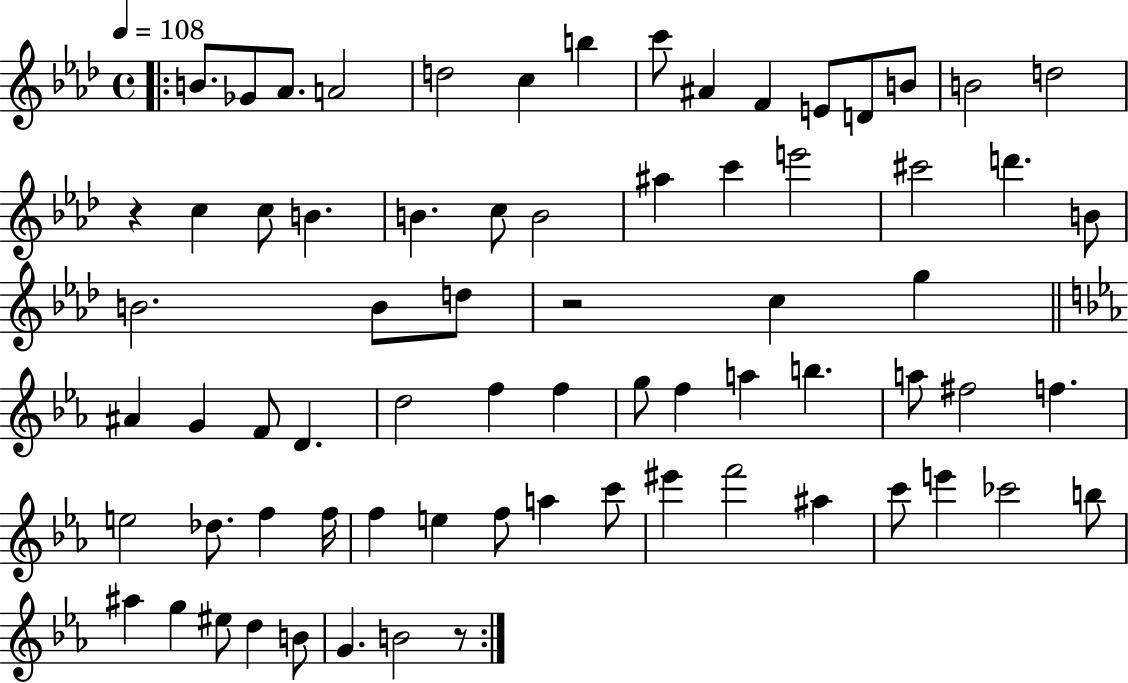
X:1
T:
M:C
L:1/8
Q:1/4=108
K:Ab
|: =B3/2 _G A3/2 =A4 | =d4 c2 =b2 | c' ^A2 F2 =E =D =B | =B4 =d4 |
z2 c2 c =B3 | =B3 c =B4 | ^a2 c'2 =e'4 | ^c'4 =d'3 =B |
=B6 =B =d | z4 c2 g2 ||
K:Eb
^A2 G2 F D3 | d4 f2 f2 | g f2 =a2 =b3 | =a ^f4 =f3 |
=e4 _d3/2 f2 f/2 | f2 =e2 f =a2 c' | ^e'2 f'4 ^a2 | c' =e'2 _c'4 =b |
^a2 g2 ^e d2 =B | G3 =B4 z :|